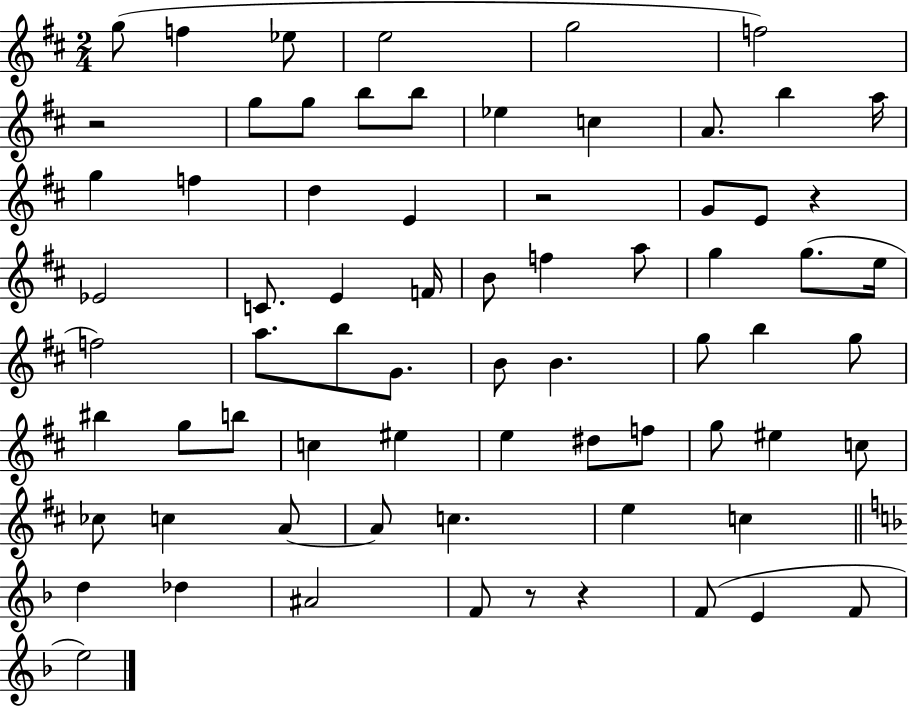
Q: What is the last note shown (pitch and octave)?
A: E5